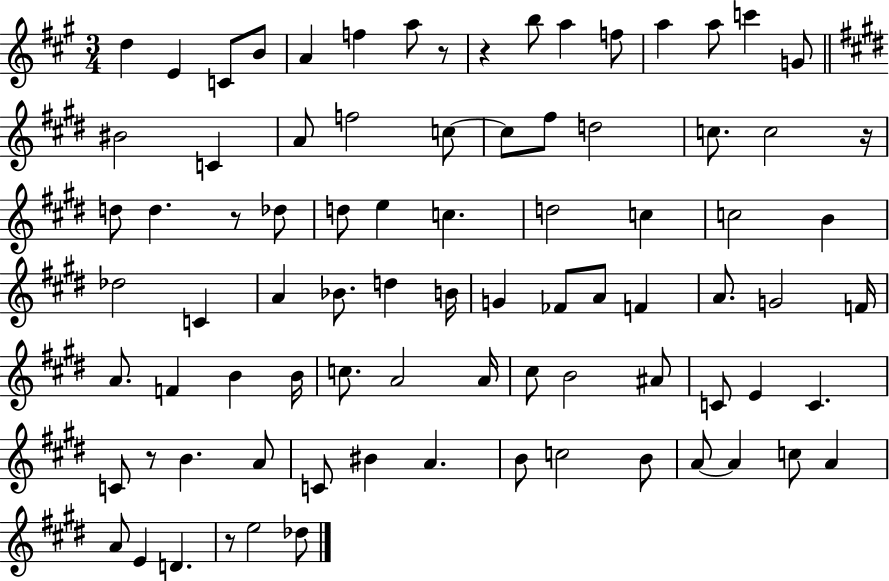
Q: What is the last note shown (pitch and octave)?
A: Db5